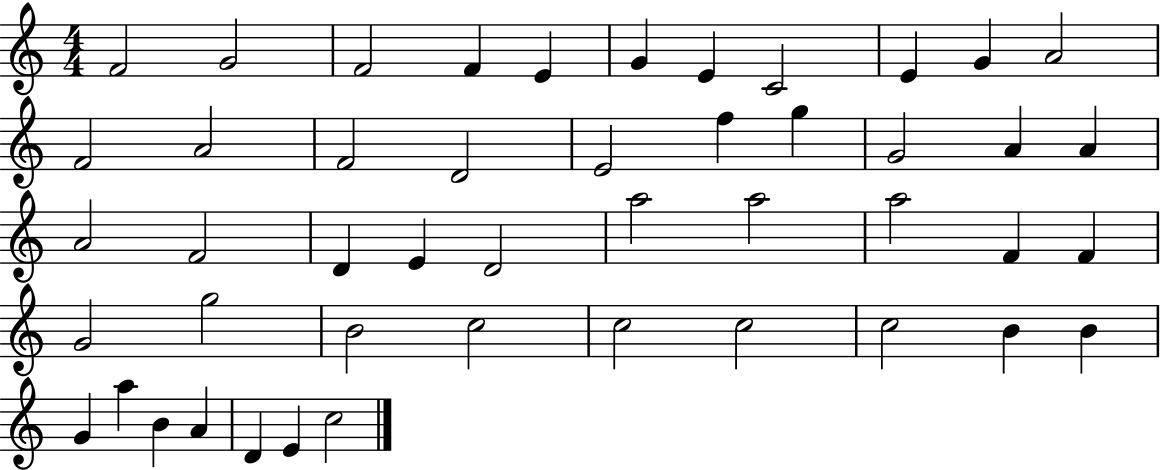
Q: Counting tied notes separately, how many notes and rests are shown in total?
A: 47